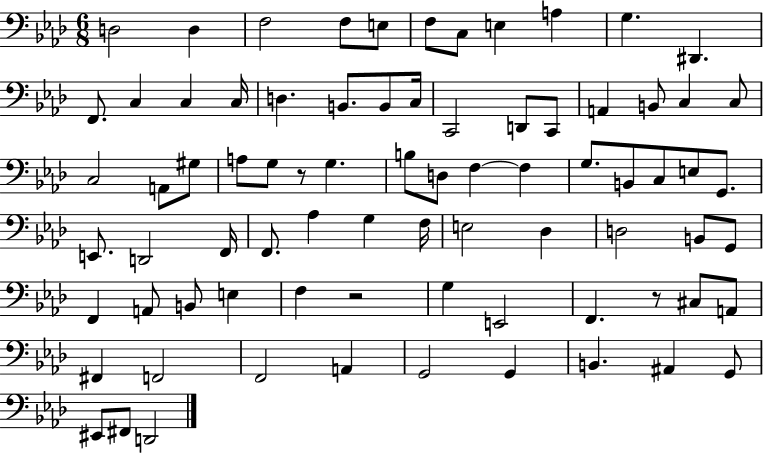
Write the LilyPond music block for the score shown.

{
  \clef bass
  \numericTimeSignature
  \time 6/8
  \key aes \major
  d2 d4 | f2 f8 e8 | f8 c8 e4 a4 | g4. dis,4. | \break f,8. c4 c4 c16 | d4. b,8. b,8 c16 | c,2 d,8 c,8 | a,4 b,8 c4 c8 | \break c2 a,8 gis8 | a8 g8 r8 g4. | b8 d8 f4~ f4 | g8. b,8 c8 e8 g,8. | \break e,8. d,2 f,16 | f,8. aes4 g4 f16 | e2 des4 | d2 b,8 g,8 | \break f,4 a,8 b,8 e4 | f4 r2 | g4 e,2 | f,4. r8 cis8 a,8 | \break fis,4 f,2 | f,2 a,4 | g,2 g,4 | b,4. ais,4 g,8 | \break eis,8 fis,8 d,2 | \bar "|."
}